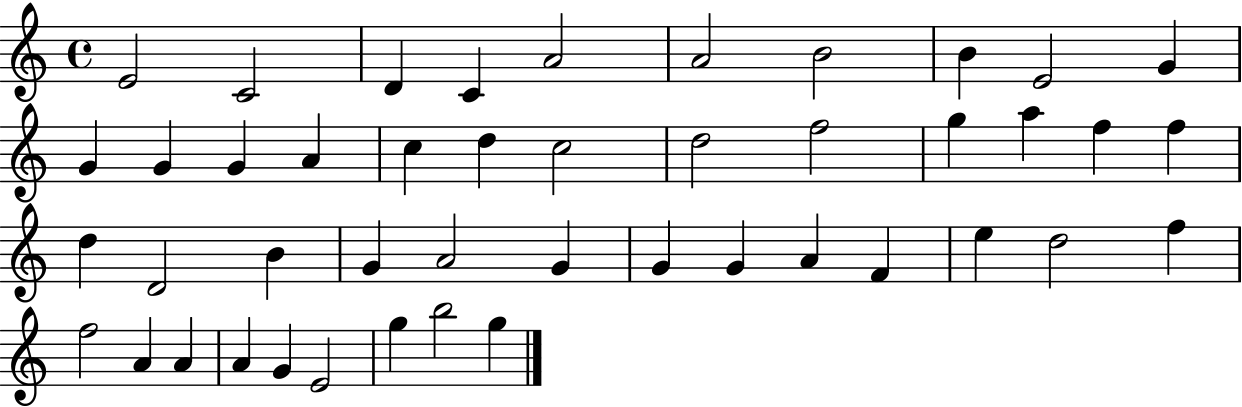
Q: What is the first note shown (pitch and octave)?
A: E4